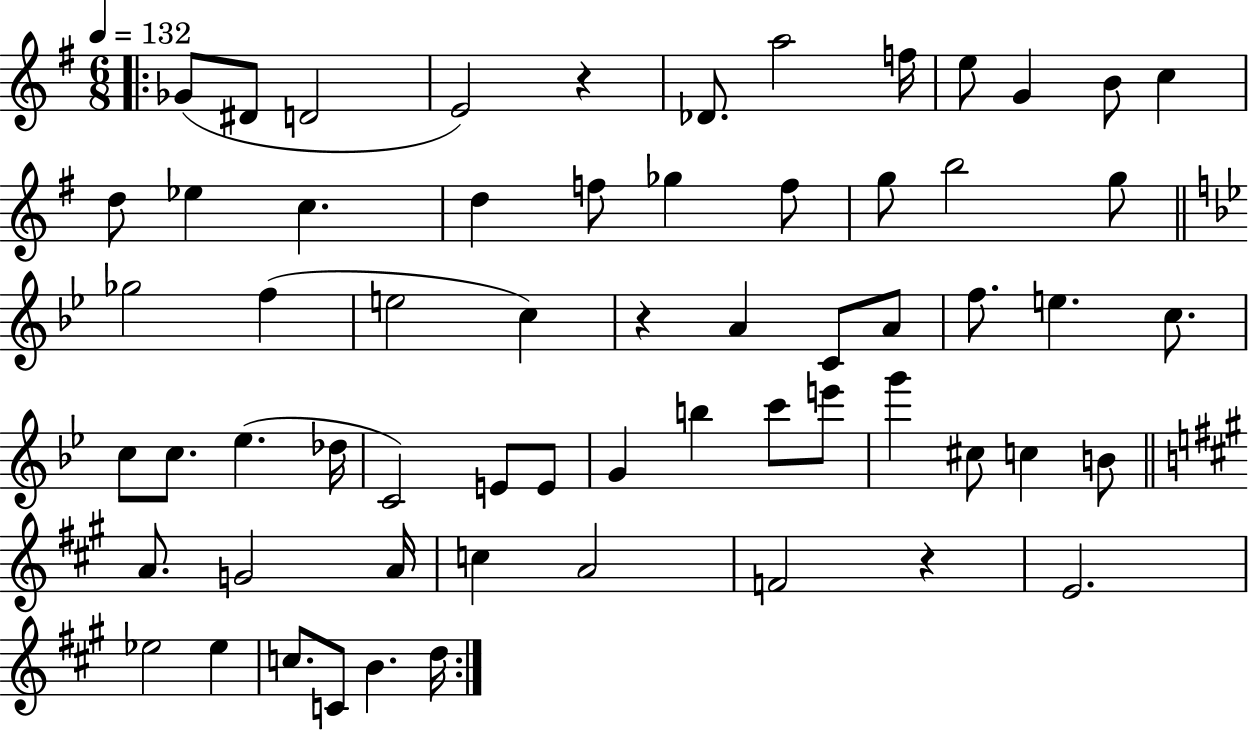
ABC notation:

X:1
T:
M:6/8
L:1/8
Q:1/4=132
K:G
|: (_G ^D =D4 | E4) z2 | _D3/2 a4 =f/2 | e G2 B c2 |
d _e2 c3 | d2 =f _g2 =f | g b4 g ||
K:Bb
_g4 (f2 | =e4 c2) | z2 A2 C A | f3/2 =e3 c3/2 |
c c3/2 (e3 _d/2 | C4) =E =E | G2 =b2 c' =e' | g'2 ^c =c2 =B ||
K:A
A3/2 =G4 A/2 | =c2 A4 | =F4 z2 | E6 |
_e4 _e2 | =c3/2 =C B3 d/2 :|